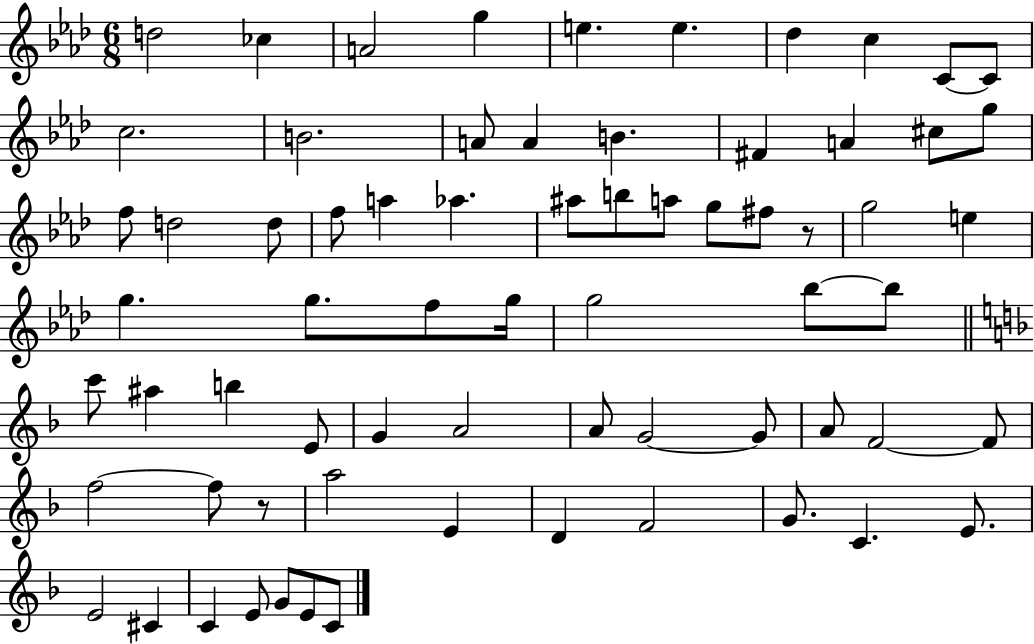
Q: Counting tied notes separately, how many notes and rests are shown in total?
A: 69